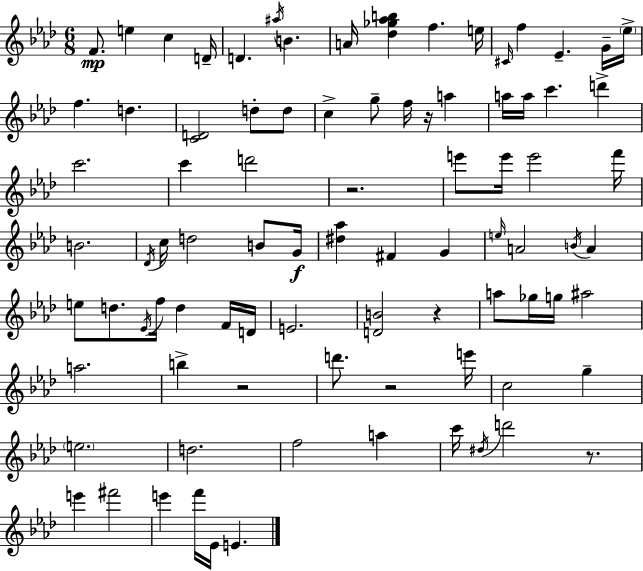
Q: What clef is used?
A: treble